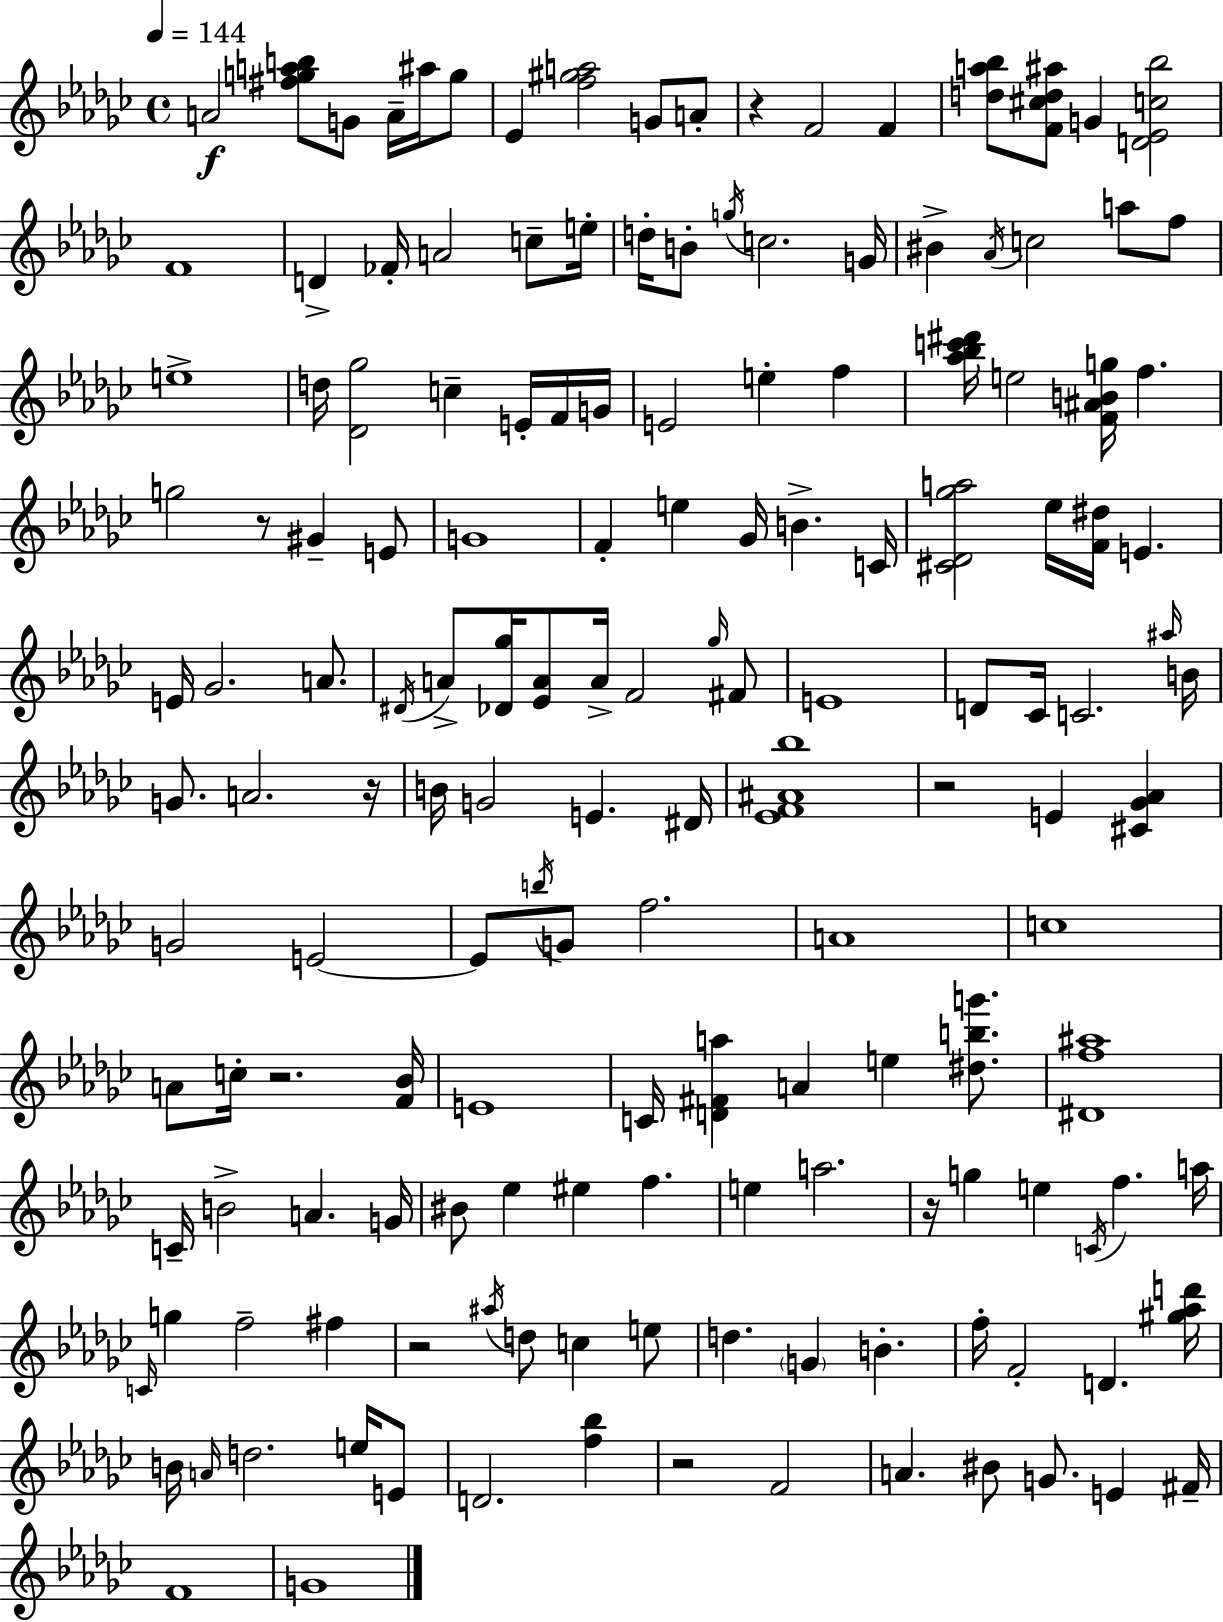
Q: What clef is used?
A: treble